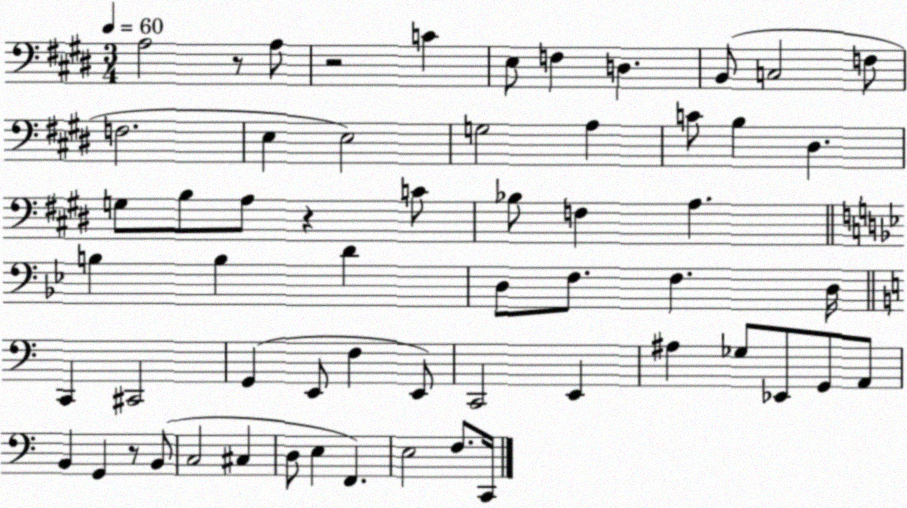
X:1
T:
M:3/4
L:1/8
Q:1/4=60
K:E clef=bass
A,4 z A, | z4 =C2 | E, =F,2 =D,3 | (B,, =C,4 =F, |
=F,6 | E,2 E,4) | =G,4 A,2 | =C B,2 D,3 |
=G, B, A, z2 =C | _B, =F,2 A,3 ||
K:Bb clef=bass
=B,2 =B,2 D2 | D, F,3/2 F,3 D,/2 ||
K:C clef=bass
C,,2 ^C,,4 | (G,,2 E,, F,2 E,,) | C,,4 E,,2 | ^A,2 _G, _E,, =G,, =A,, |
B,,2 G,,2 z (B,, | C,4 ^C,2 | D, E,2 F,,3) | E,4 F,3/2 C,,/2 |]